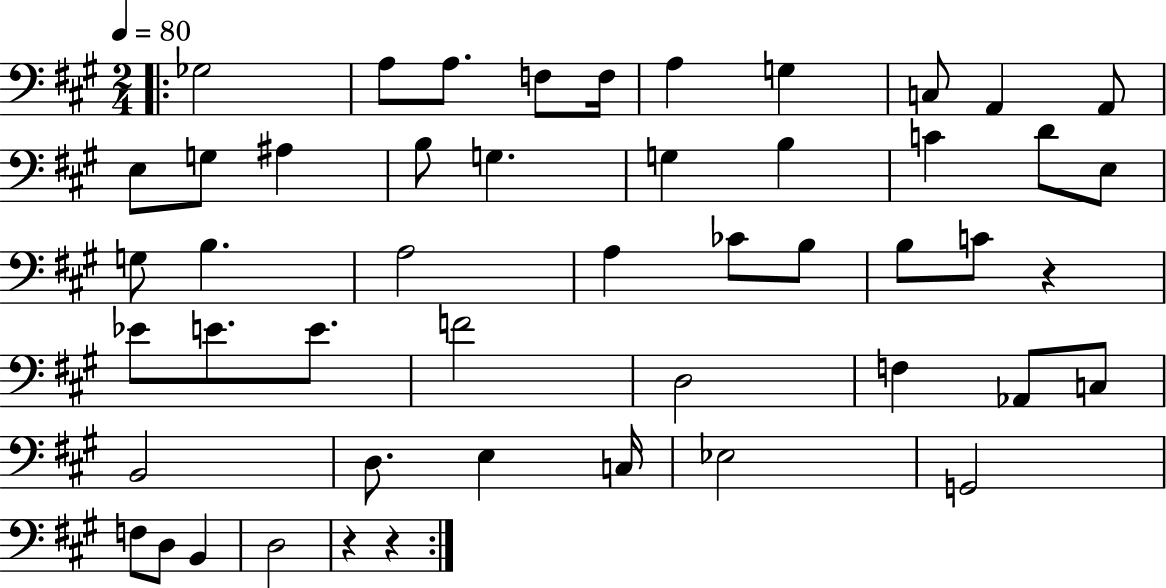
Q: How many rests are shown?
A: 3